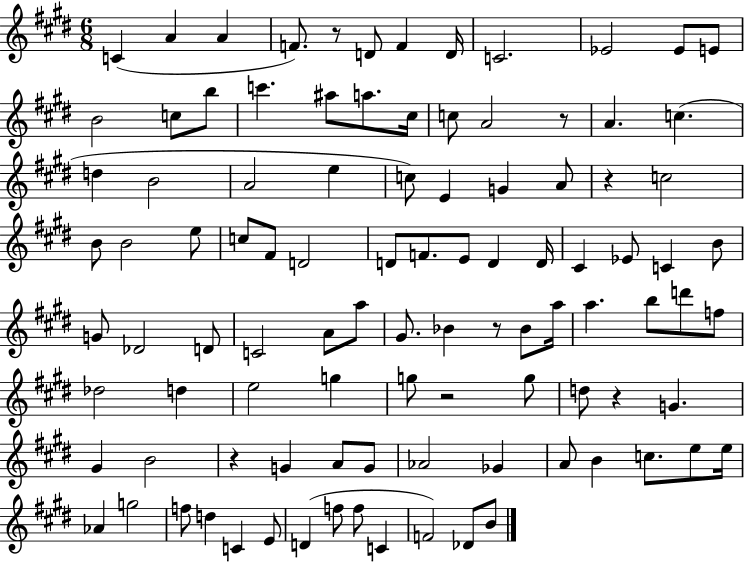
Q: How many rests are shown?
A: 7